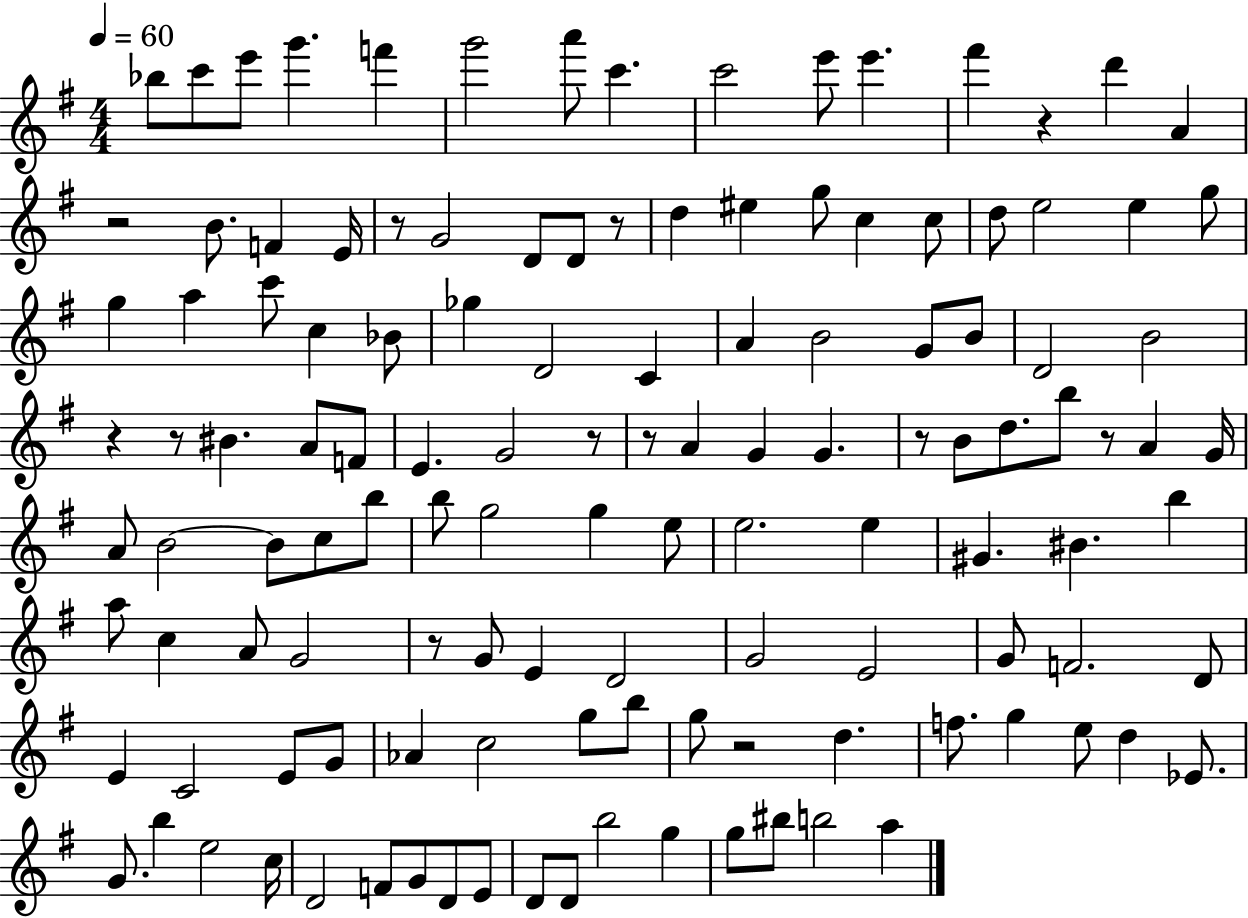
{
  \clef treble
  \numericTimeSignature
  \time 4/4
  \key g \major
  \tempo 4 = 60
  bes''8 c'''8 e'''8 g'''4. f'''4 | g'''2 a'''8 c'''4. | c'''2 e'''8 e'''4. | fis'''4 r4 d'''4 a'4 | \break r2 b'8. f'4 e'16 | r8 g'2 d'8 d'8 r8 | d''4 eis''4 g''8 c''4 c''8 | d''8 e''2 e''4 g''8 | \break g''4 a''4 c'''8 c''4 bes'8 | ges''4 d'2 c'4 | a'4 b'2 g'8 b'8 | d'2 b'2 | \break r4 r8 bis'4. a'8 f'8 | e'4. g'2 r8 | r8 a'4 g'4 g'4. | r8 b'8 d''8. b''8 r8 a'4 g'16 | \break a'8 b'2~ b'8 c''8 b''8 | b''8 g''2 g''4 e''8 | e''2. e''4 | gis'4. bis'4. b''4 | \break a''8 c''4 a'8 g'2 | r8 g'8 e'4 d'2 | g'2 e'2 | g'8 f'2. d'8 | \break e'4 c'2 e'8 g'8 | aes'4 c''2 g''8 b''8 | g''8 r2 d''4. | f''8. g''4 e''8 d''4 ees'8. | \break g'8. b''4 e''2 c''16 | d'2 f'8 g'8 d'8 e'8 | d'8 d'8 b''2 g''4 | g''8 bis''8 b''2 a''4 | \break \bar "|."
}